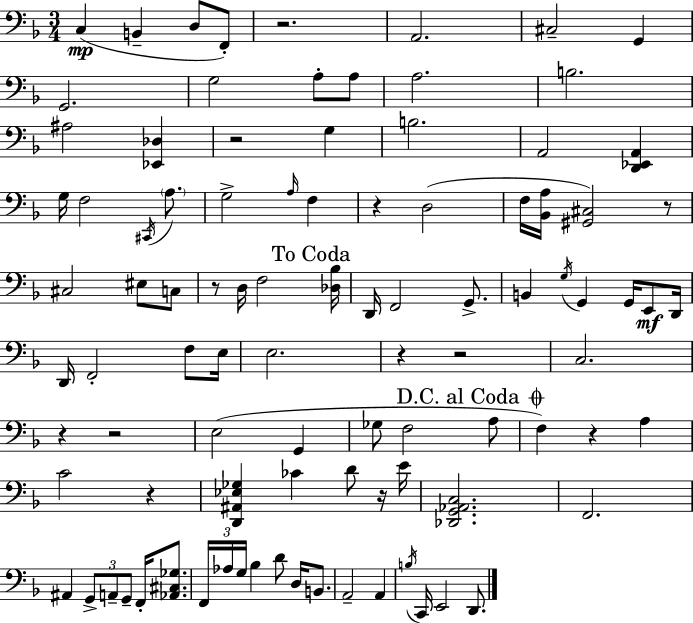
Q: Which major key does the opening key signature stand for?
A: F major